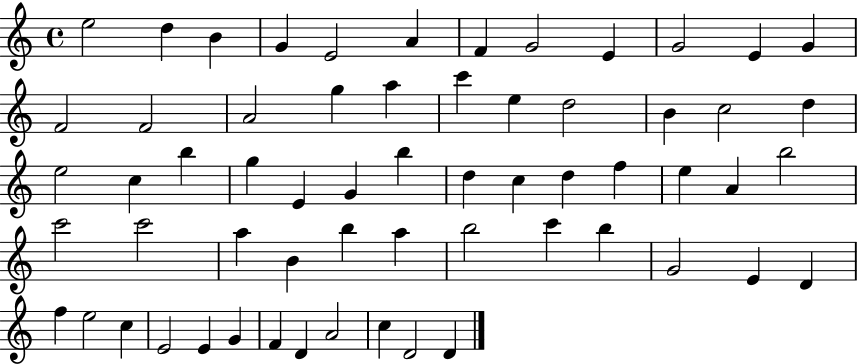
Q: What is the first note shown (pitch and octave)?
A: E5